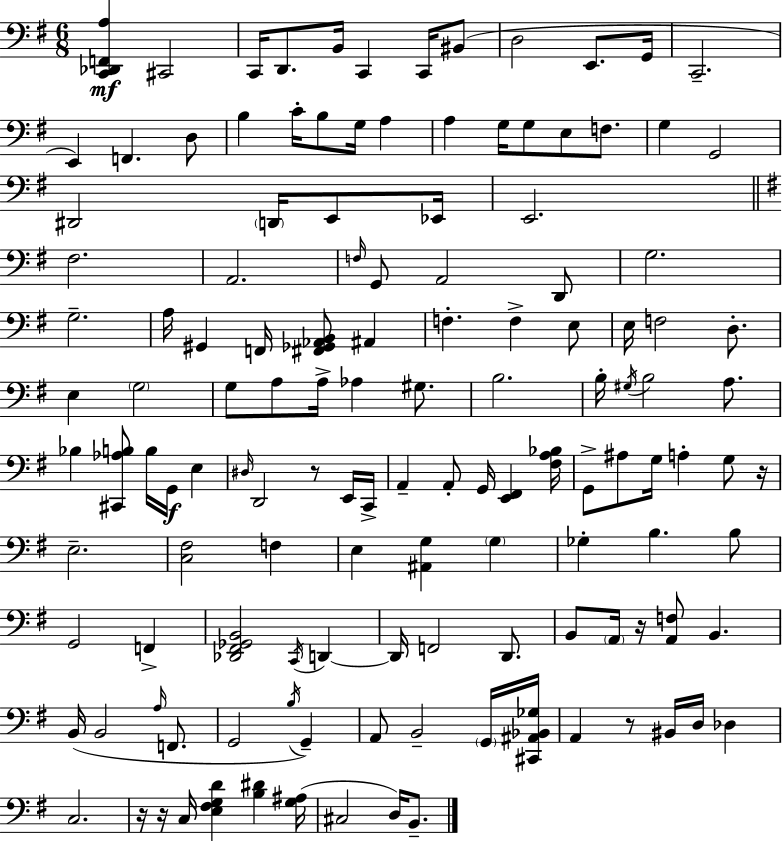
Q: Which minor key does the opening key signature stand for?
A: E minor